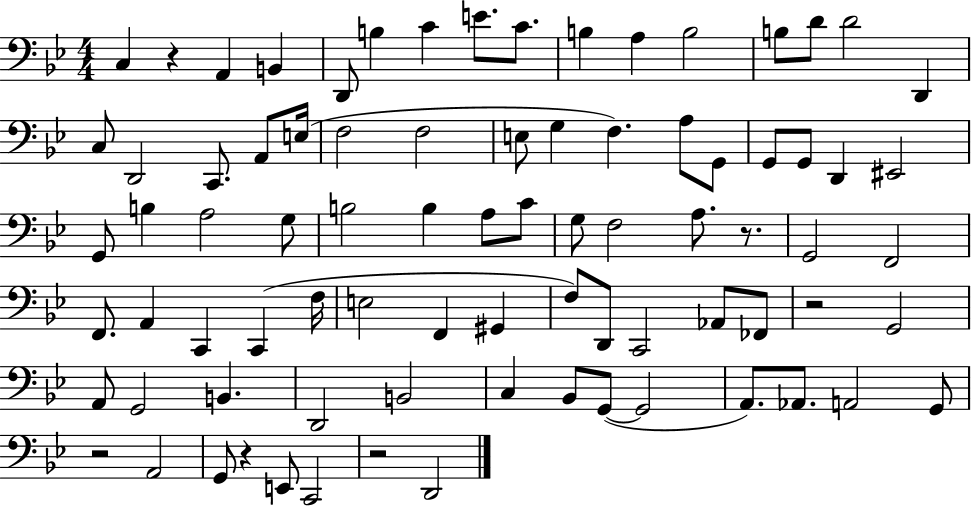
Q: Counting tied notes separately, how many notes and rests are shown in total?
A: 82